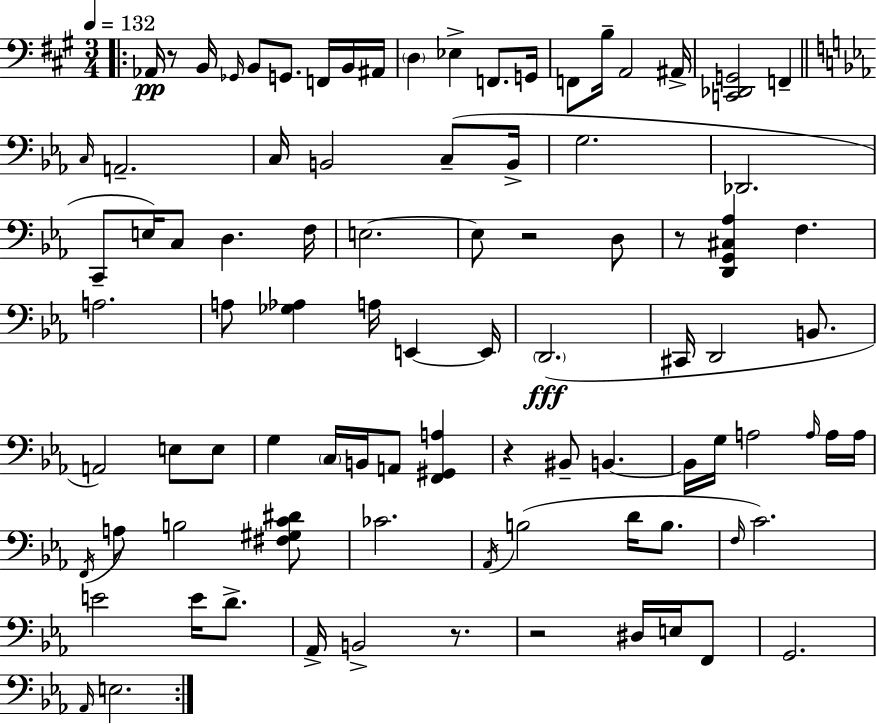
{
  \clef bass
  \numericTimeSignature
  \time 3/4
  \key a \major
  \tempo 4 = 132
  \repeat volta 2 { \bar ".|:" aes,16\pp r8 b,16 \grace { ges,16 } b,8 g,8. f,16 b,16 ais,16 | \parenthesize d4 ees4-> f,8. g,16 | f,8 b16-- a,2 ais,16-> | <c, des, g,>2 f,4-- | \break \bar "||" \break \key ees \major \grace { c16 } a,2.-- | c16 b,2 c8--( b,16-> | g2. | des,2. | \break c,8-- e16) c8 d4. f16 | e2.~ | e8 r2 d8 | r8 <d, g, cis aes>4 f4. | \break a2. | a8 <ges aes>4 a16 e,4~ e,16 | \parenthesize d,2.(\fff | cis,16 d,2 b,8. | \break a,2) e8 e8 | g4 \parenthesize c16 b,16 a,8 <f, gis, a>4 | r4 bis,8-- b,4.~ | b,16 g16 a2 \grace { a16 } a16 a16 | \break \acciaccatura { f,16 } a8 b2 <fis gis c' dis'>8 | ces'2. | \acciaccatura { aes,16 }( b2 d'16 b8. | \grace { f16 } c'2.) | \break e'2 e'16 d'8.-> | aes,16-> b,2-> r8. | r2 dis16 e16 f,8 | g,2. | \break \grace { aes,16 } e2. | }
}